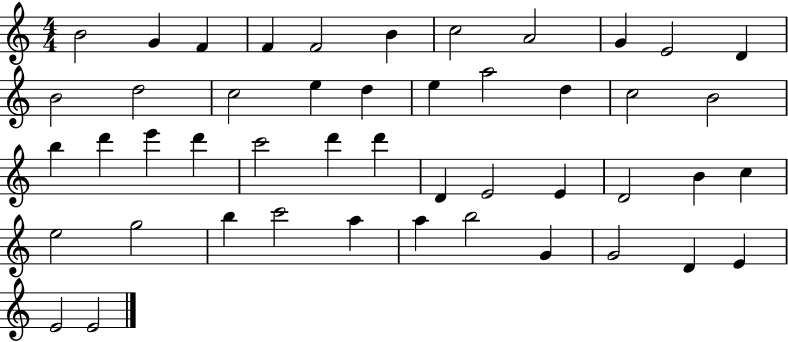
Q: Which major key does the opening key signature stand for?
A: C major